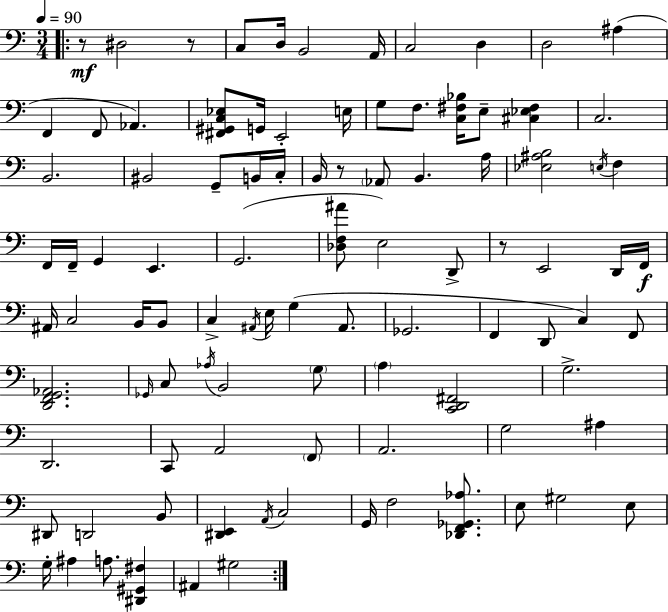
{
  \clef bass
  \numericTimeSignature
  \time 3/4
  \key a \minor
  \tempo 4 = 90
  \repeat volta 2 { \bar ".|:" r8\mf dis2 r8 | c8 d16 b,2 a,16 | c2 d4 | d2 ais4( | \break f,4 f,8 aes,4.) | <fis, gis, c ees>8 g,16 e,2-. e16 | g8 f8. <c fis bes>16 e8-- <cis ees fis>4 | c2. | \break b,2. | bis,2 g,8-- b,16 c16-. | b,16 r8 \parenthesize aes,8 b,4. a16 | <ees ais b>2 \acciaccatura { e16 } f4 | \break f,16 f,16-- g,4 e,4. | g,2.( | <des f ais'>8 e2) d,8-> | r8 e,2 d,16 f,16\f | \break ais,16 c2 b,16 b,8 | c4-> \acciaccatura { ais,16 } e16 g4( ais,8. | ges,2. | f,4 d,8 c4) f,8 | \break <d, f, g, aes,>2. | \grace { ges,16 } c8 \acciaccatura { aes16 } b,2 \parenthesize g8 | \parenthesize a4 <c, d, fis,>2 | g2.-> | \break d,2. | c,8 a,2 \parenthesize f,8 | a,2. | g2 ais4 | \break dis,8 d,2 b,8 | <dis, e,>4 \acciaccatura { a,16 } c2 | g,16 f2 <des, f, ges, aes>8. | e8 gis2 e8 | \break g16-. ais4 a8. <dis, gis, fis>4 | ais,4 gis2 | }
}